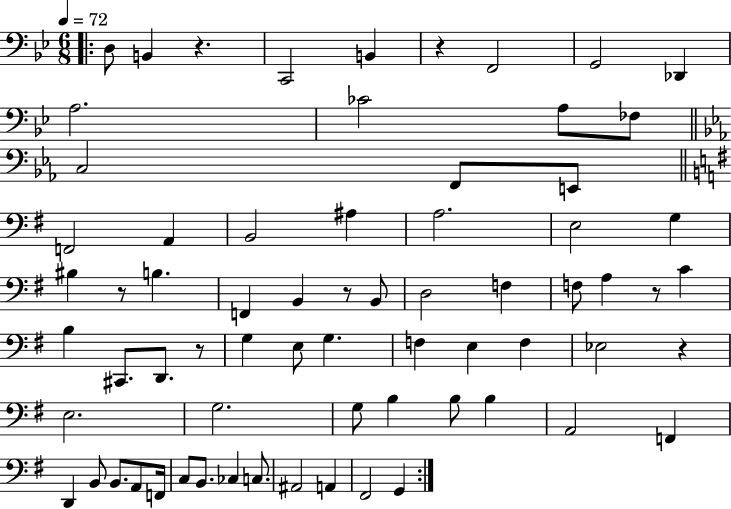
D3/e B2/q R/q. C2/h B2/q R/q F2/h G2/h Db2/q A3/h. Cb4/h A3/e Fb3/e C3/h F2/e E2/e F2/h A2/q B2/h A#3/q A3/h. E3/h G3/q B#3/q R/e B3/q. F2/q B2/q R/e B2/e D3/h F3/q F3/e A3/q R/e C4/q B3/q C#2/e. D2/e. R/e G3/q E3/e G3/q. F3/q E3/q F3/q Eb3/h R/q E3/h. G3/h. G3/e B3/q B3/e B3/q A2/h F2/q D2/q B2/e B2/e. A2/e F2/s C3/e B2/e. Cb3/q C3/e. A#2/h A2/q F#2/h G2/q